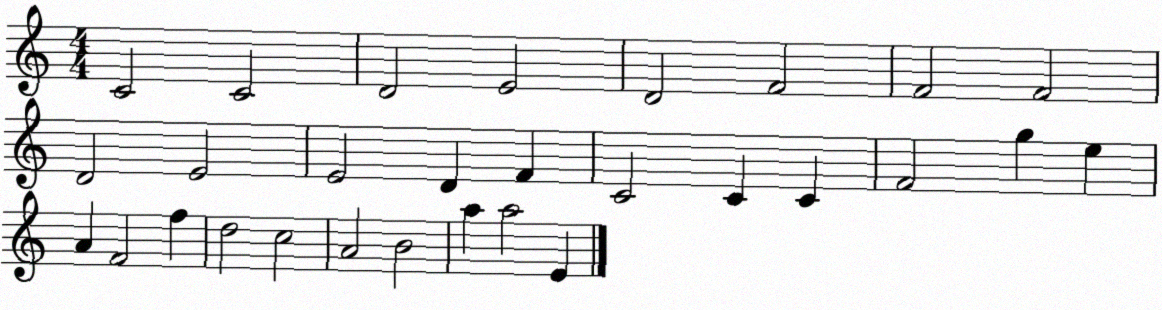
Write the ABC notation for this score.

X:1
T:
M:4/4
L:1/8
K:C
C4 C4 | D4 E4 | D4 F4 | F4 F4 |
D4 E4 | E4 D2 F2 | C4 C2 C2 | F4 g2 e2 |
A2 F4 f2 | d4 c4 | A4 B4 | a2 a4 E2 |]